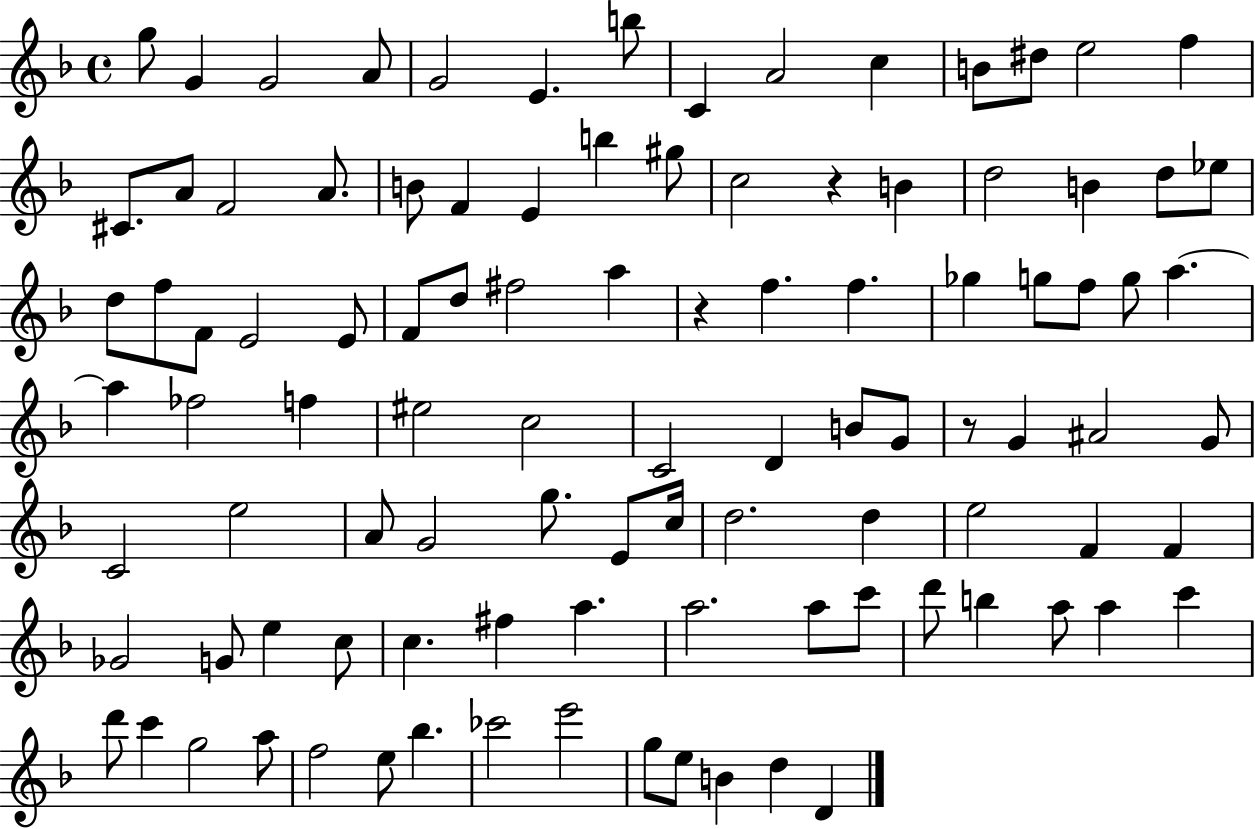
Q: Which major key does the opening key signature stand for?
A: F major